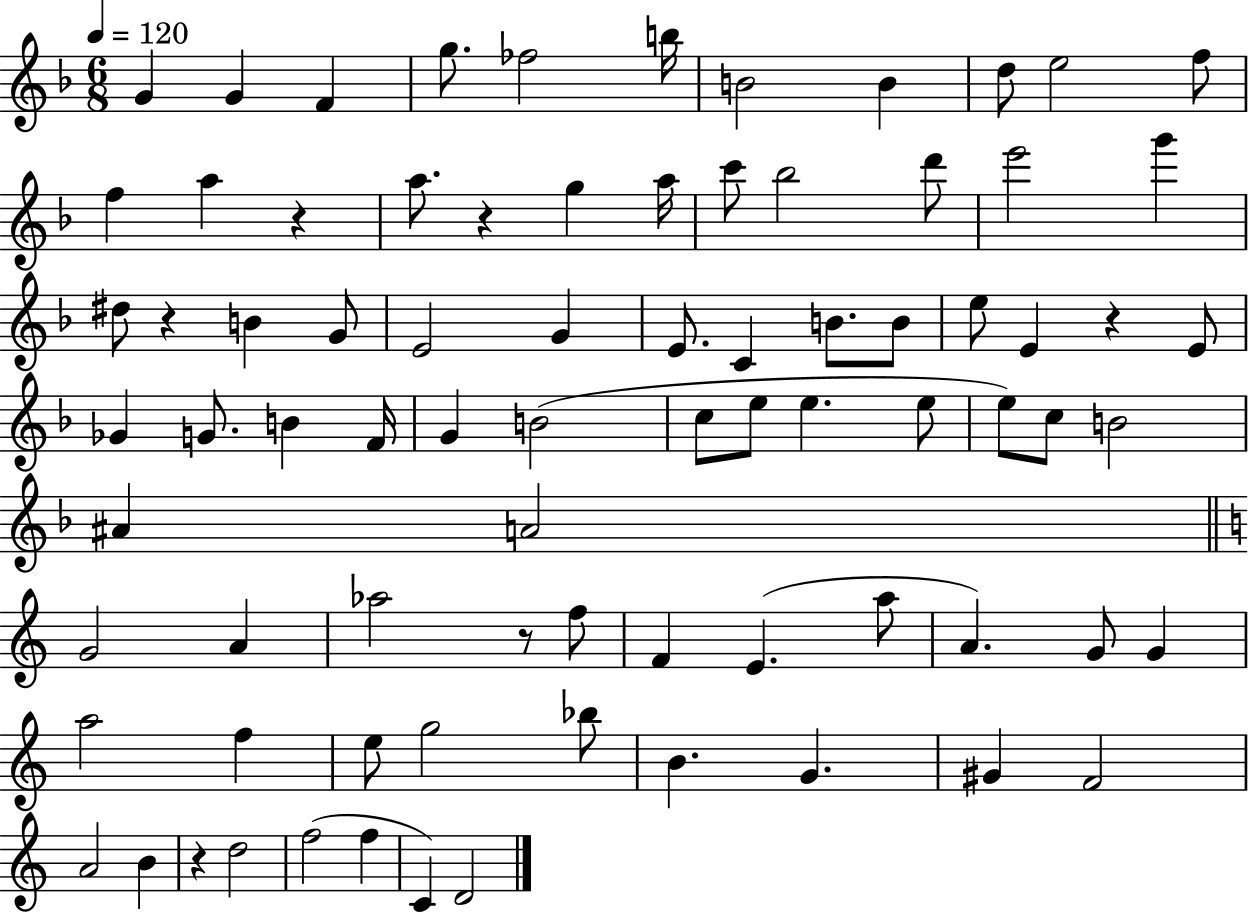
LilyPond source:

{
  \clef treble
  \numericTimeSignature
  \time 6/8
  \key f \major
  \tempo 4 = 120
  g'4 g'4 f'4 | g''8. fes''2 b''16 | b'2 b'4 | d''8 e''2 f''8 | \break f''4 a''4 r4 | a''8. r4 g''4 a''16 | c'''8 bes''2 d'''8 | e'''2 g'''4 | \break dis''8 r4 b'4 g'8 | e'2 g'4 | e'8. c'4 b'8. b'8 | e''8 e'4 r4 e'8 | \break ges'4 g'8. b'4 f'16 | g'4 b'2( | c''8 e''8 e''4. e''8 | e''8) c''8 b'2 | \break ais'4 a'2 | \bar "||" \break \key c \major g'2 a'4 | aes''2 r8 f''8 | f'4 e'4.( a''8 | a'4.) g'8 g'4 | \break a''2 f''4 | e''8 g''2 bes''8 | b'4. g'4. | gis'4 f'2 | \break a'2 b'4 | r4 d''2 | f''2( f''4 | c'4) d'2 | \break \bar "|."
}